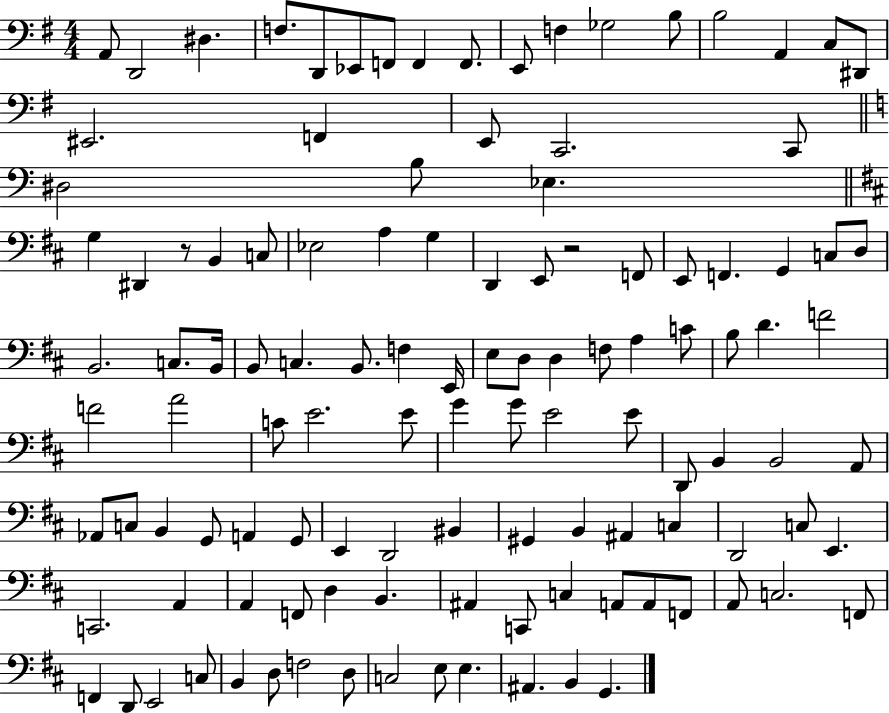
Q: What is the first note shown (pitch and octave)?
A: A2